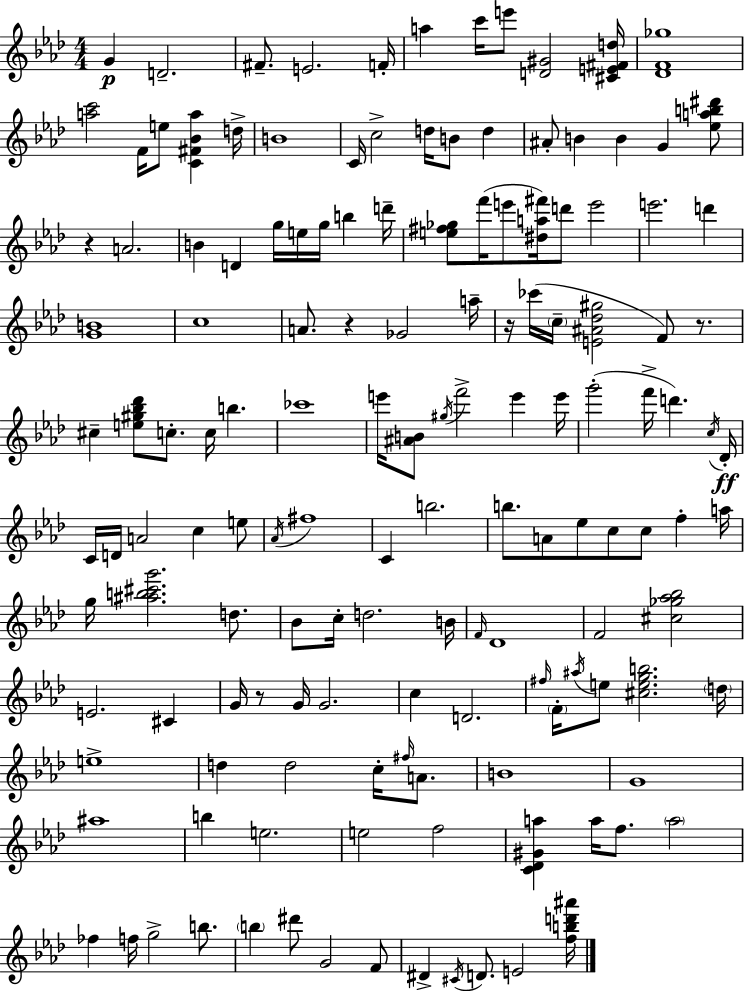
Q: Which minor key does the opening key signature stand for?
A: F minor